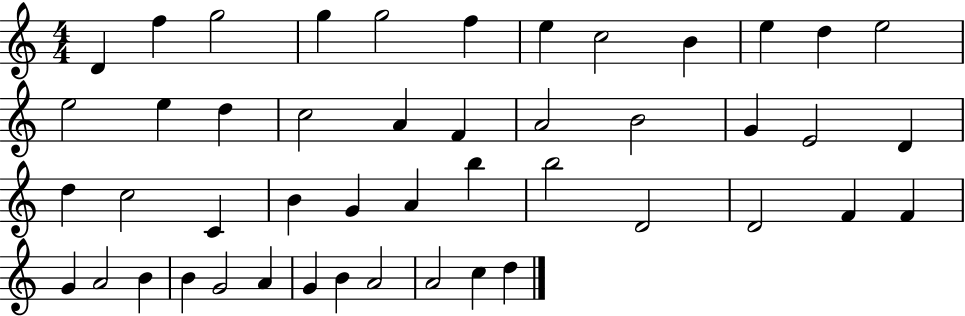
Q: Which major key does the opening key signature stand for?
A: C major